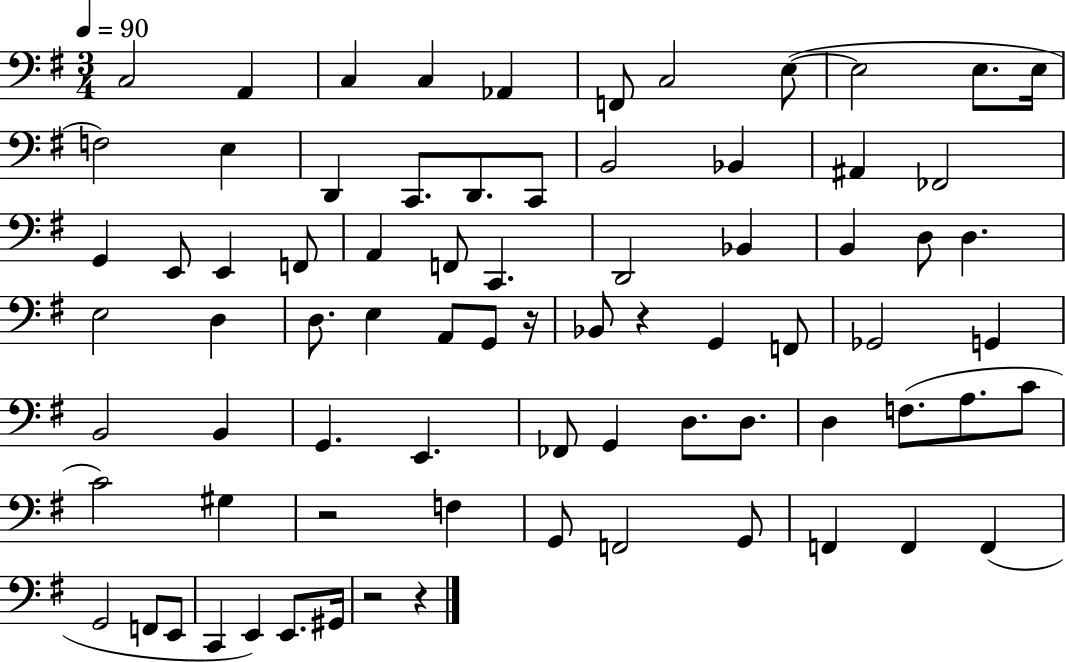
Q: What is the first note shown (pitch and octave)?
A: C3